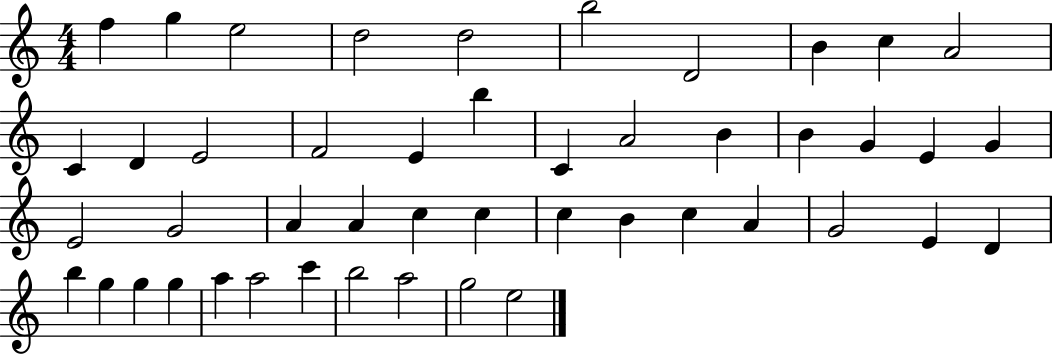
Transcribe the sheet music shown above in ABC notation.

X:1
T:
M:4/4
L:1/8
K:C
f2 g2 e4 | d4 d4 | b4 D4 | B2 c2 A4 |
C2 D2 E4 | F4 E2 b2 | C2 A4 B2 | B2 G2 E2 G2 |
E4 G4 | A2 A2 c2 c2 | c2 B2 c2 A2 | G4 E2 D2 |
b2 g2 g2 g2 | a2 a4 c'2 | b4 a4 | g4 e4 |]